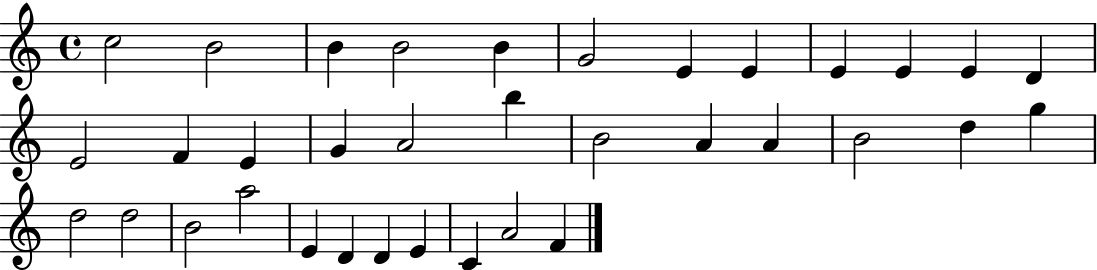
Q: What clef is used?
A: treble